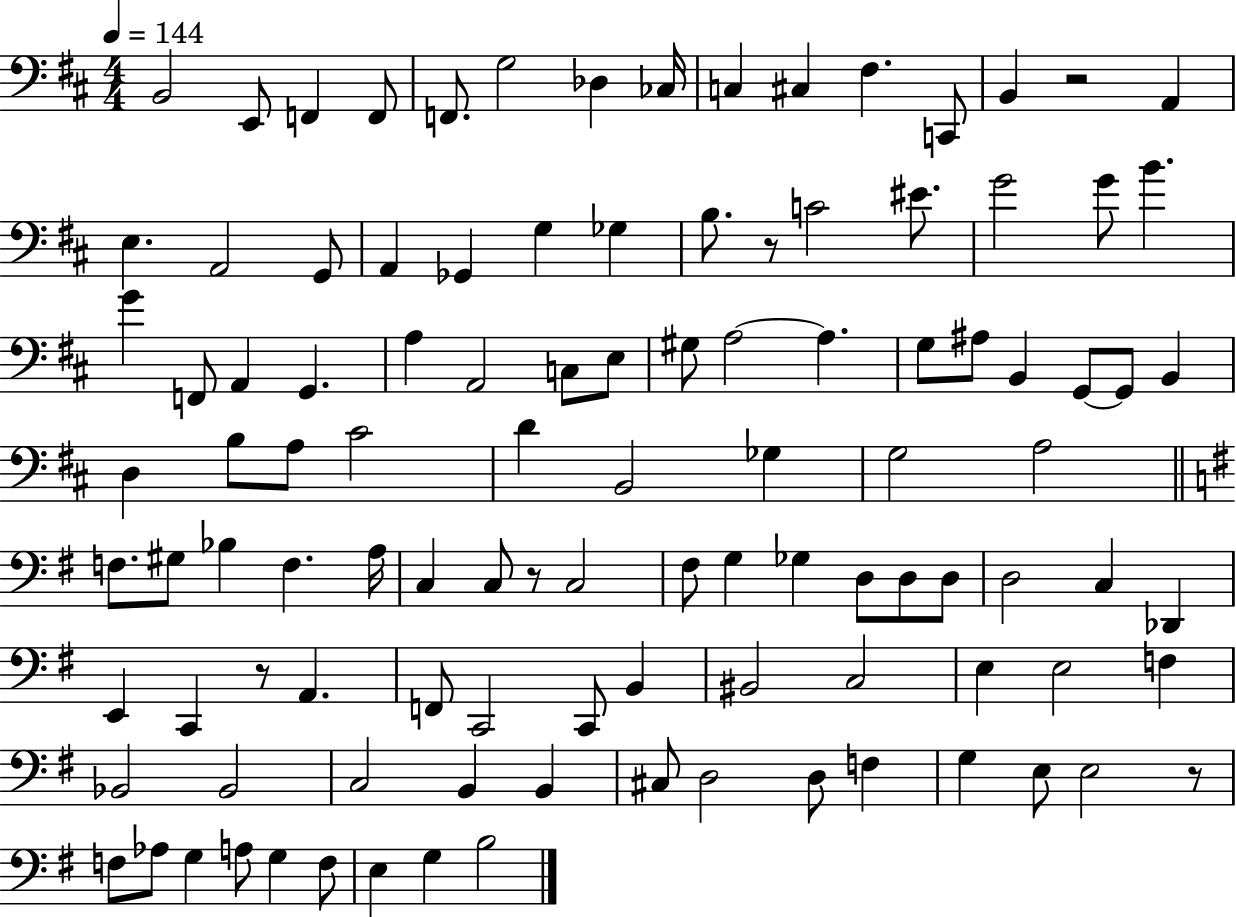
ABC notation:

X:1
T:
M:4/4
L:1/8
Q:1/4=144
K:D clef=bass
B,,4 E,, =F,,2 =F,, | =F,,3/2 G,4 _D,2 _C,/2 | =C,2 ^C,2 F,3 =C,, | B,,2 z4 A,,2 |
E,3 A,,4 G,, | A,,2 _G,,2 =G,2 _G,2 | B,3/2 z =C4 ^E3/2 | G4 G B3 |
G2 =F,, A,,2 G,,3 | A,2 A,,4 =C, E, | ^G, A,4- A,3 | G, ^A, B,,2 G,,- G,, B,,2 |
D,2 B, A, C4 | D2 B,,4 _G,2 | G,4 A,4 ||
K:G clef=bass
=F,3/2 ^G, _B,2 =F,3 A,/2 | C,2 C, z C,4 | F, G,2 _G,2 D, D, D, | D,4 C,2 _D,,2 |
E,,2 C,,2 z A,,3 | =F,, C,,4 C,, B,,2 | ^B,,4 C,4 | E,2 E,4 =F,2 |
_B,,4 _B,,4 | C,4 B,,2 B,,2 | ^C, D,4 D, =F,2 | G,2 E, E,4 z |
=F, _A, G,2 =A, G,2 =F, | E,2 G,2 B,4 |]